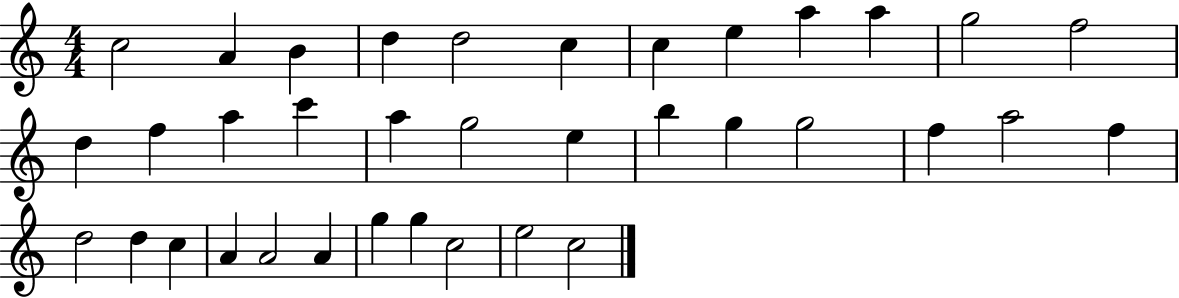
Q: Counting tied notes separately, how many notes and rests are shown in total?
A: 36